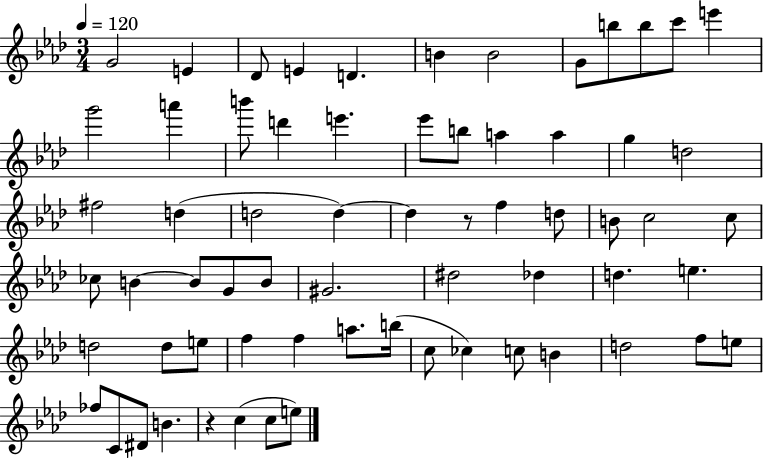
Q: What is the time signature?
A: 3/4